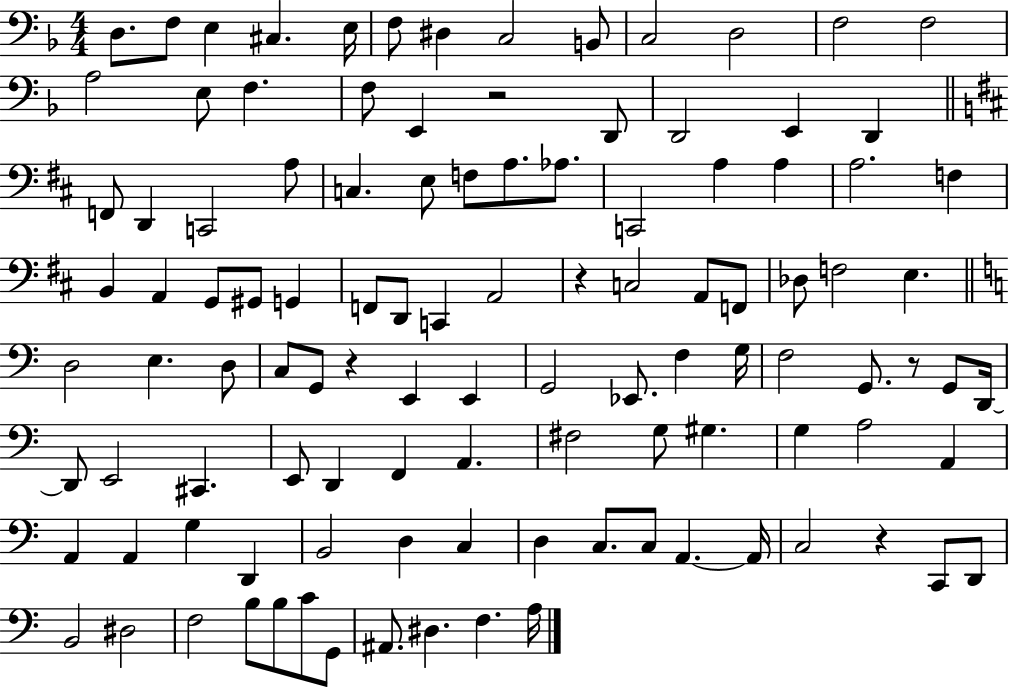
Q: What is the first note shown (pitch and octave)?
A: D3